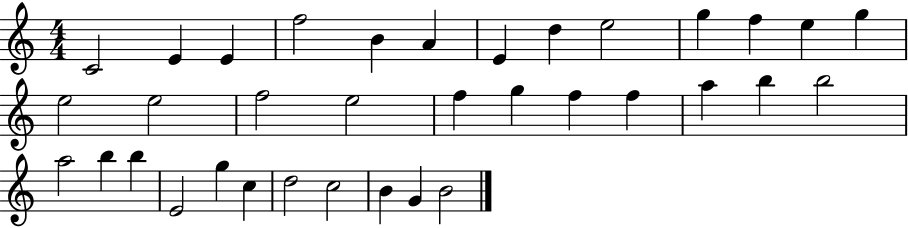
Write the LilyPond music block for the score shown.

{
  \clef treble
  \numericTimeSignature
  \time 4/4
  \key c \major
  c'2 e'4 e'4 | f''2 b'4 a'4 | e'4 d''4 e''2 | g''4 f''4 e''4 g''4 | \break e''2 e''2 | f''2 e''2 | f''4 g''4 f''4 f''4 | a''4 b''4 b''2 | \break a''2 b''4 b''4 | e'2 g''4 c''4 | d''2 c''2 | b'4 g'4 b'2 | \break \bar "|."
}